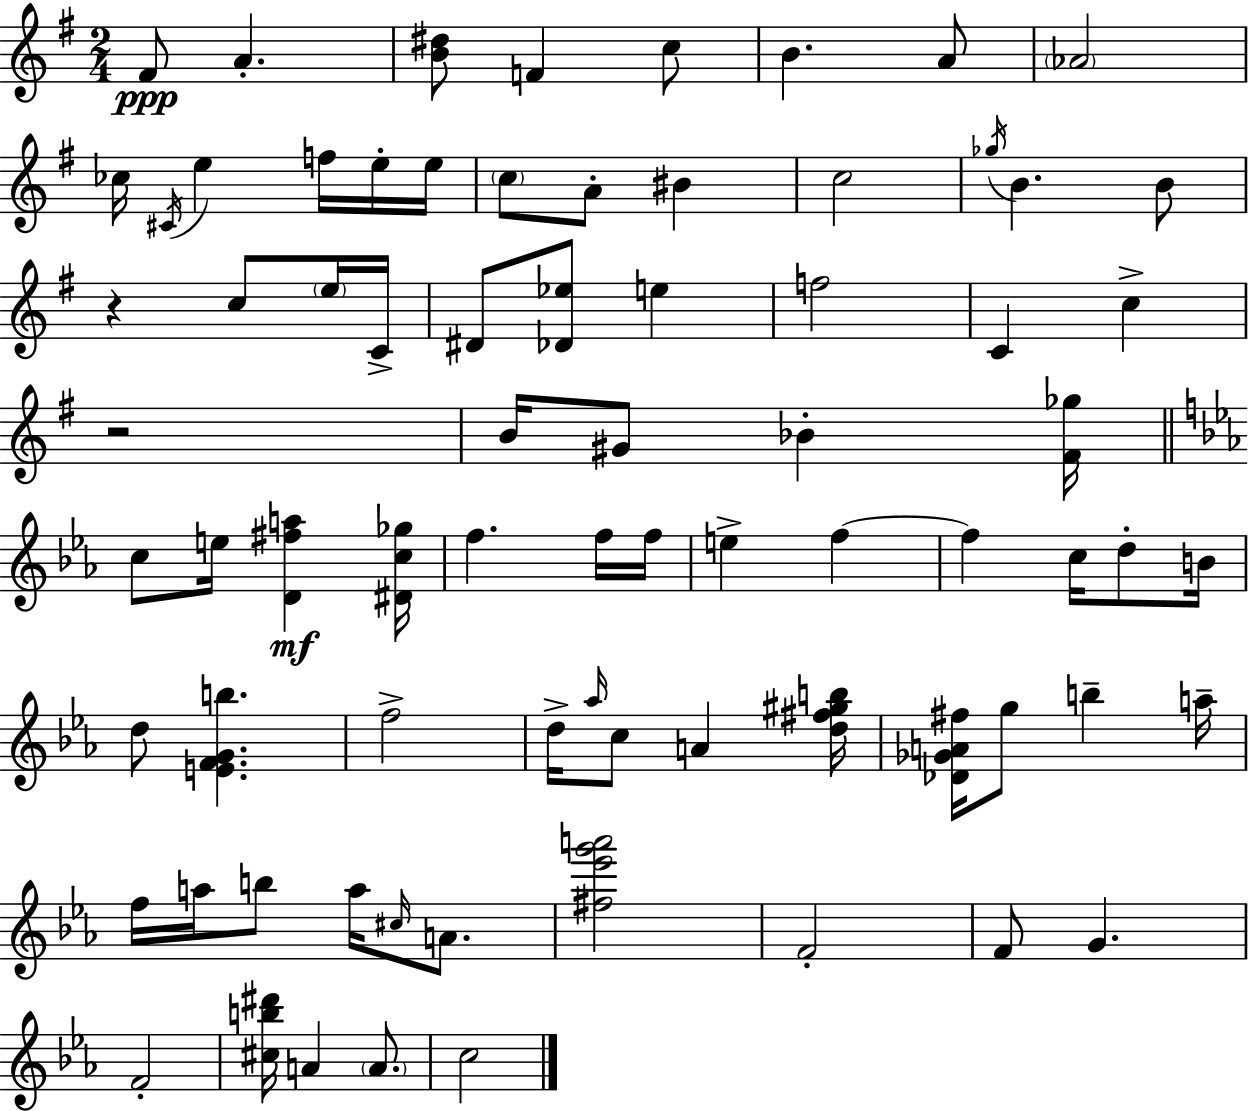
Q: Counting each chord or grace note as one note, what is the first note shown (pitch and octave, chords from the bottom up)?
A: F#4